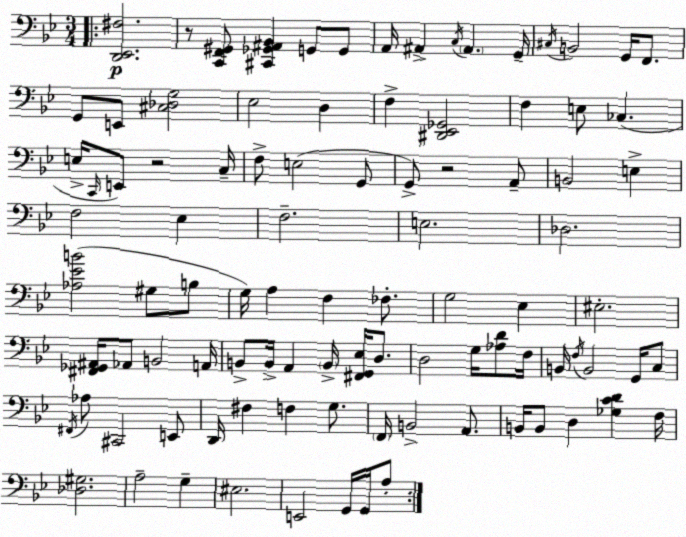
X:1
T:
M:3/4
L:1/8
K:Bb clef=bass
|: !p![D,,E,,^F,]6 | z [C,,F,,^G,,] [^C,,_G,,^A,,B,,]2 =G,, =G,, | A,,/2 !accent!^A,,2 {/C,/2} ^A,,3 !tenuto!G,,/2 | {/^C,/2} =B,,4 G,,/2 F,,3/2 |
G,, =E,, [^C,_D,G,]4 | E,4 D,2 | !accent!F,2 [^D,,E,,_G,,]4 | F,2 =E, (_C,3 |
!accent!=E,/2 {C,,/2} =E,,) z4 !tenuto!C,/2 | !accent!F, (=E,4 G,, | !accent!G,,) z4 !tenuto!A,, | =B,,4 !accent!=E,2 |
F,4 E,2 | !tenuto!F,6 | =E,6 | _D,6 |
([_A,E=B]4 ^G, =B, | G,/2) A,2 F,2 ._F,3/2 | G,4 E,2 | .^E,6 |
[^F,,_G,,^A,,]/2 _A,, =B,,4 =A,,/2 | !accent!=B,, !accent!=B,,/2 A,,2 !accent!=B,,/2 [^F,,G,,E,]/2 D,3/2 | D,4 G,/2 [_A,D] F,/2 | =B,,/2 {/F,/2} =B,,4 G,,/2 C, |
{/^F,,/2} _A, ^C,,4 =E,, | D,,/2 ^F,2 =F,2 G,3/2 | F,,/2 !accent!=B,,4 A,,3/2 | =B,,/2 =B,, D,2 [_G,CD]2 F,/2 |
[_D,^G,]6 | !tenuto!A,4 !tenuto!G,2 | ^E,6 | =E,,4 G,,/2 G,,/2 .A, :|